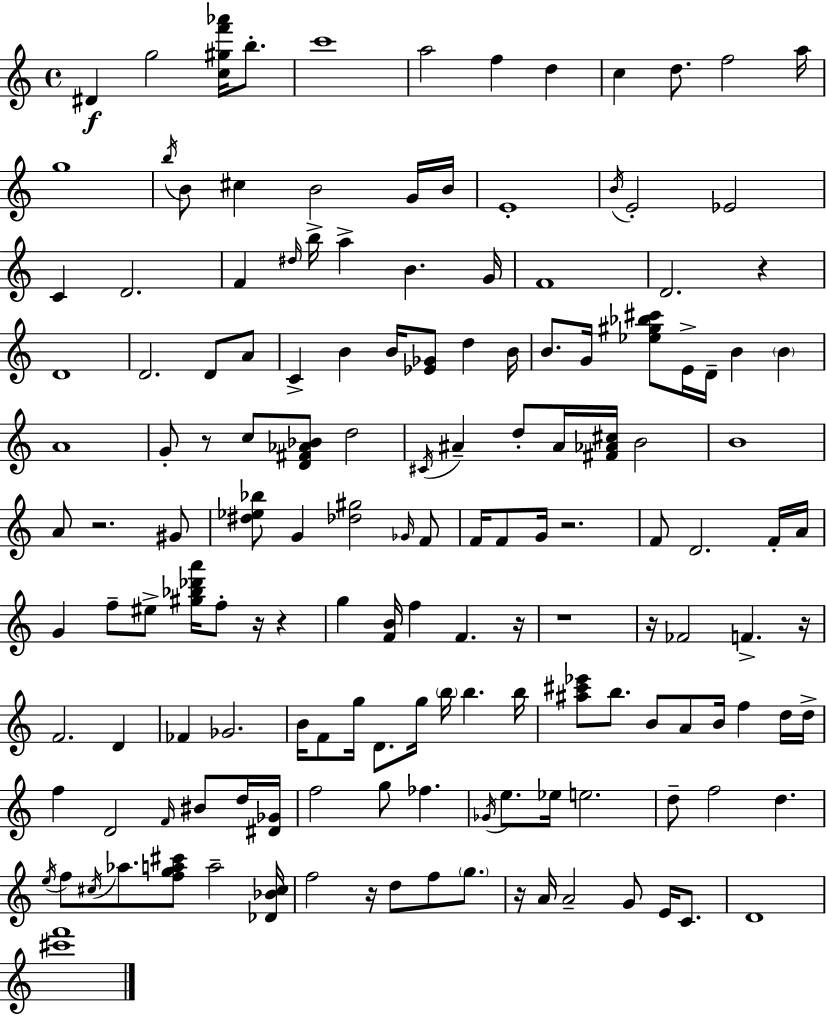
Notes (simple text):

D#4/q G5/h [C5,G#5,F6,Ab6]/s B5/e. C6/w A5/h F5/q D5/q C5/q D5/e. F5/h A5/s G5/w {B5/s} B4/e C#5/q B4/h G4/s B4/s E4/w {B4/s} E4/h Eb4/h C4/q D4/h. F4/q {D#5/s} B5/s A5/q B4/q. G4/s F4/w D4/h. R/q D4/w D4/h. D4/e A4/e C4/q B4/q B4/s [Eb4,Gb4]/e D5/q B4/s B4/e. G4/s [Eb5,G#5,Bb5,C#6]/e E4/s D4/s B4/q B4/q A4/w G4/e R/e C5/e [D4,F#4,Ab4,Bb4]/e D5/h {C#4/s} A#4/q D5/e A#4/s [F#4,Ab4,C#5]/s B4/h B4/w A4/e R/h. G#4/e [D#5,Eb5,Bb5]/e G4/q [Db5,G#5]/h {Gb4/s} F4/e F4/s F4/e G4/s R/h. F4/e D4/h. F4/s A4/s G4/q F5/e E#5/e [G#5,Bb5,Db6,A6]/s F5/e R/s R/q G5/q [F4,B4]/s F5/q F4/q. R/s R/w R/s Fb4/h F4/q. R/s F4/h. D4/q Fb4/q Gb4/h. B4/s F4/e G5/s D4/e. G5/s B5/s B5/q. B5/s [A#5,C#6,Eb6]/e B5/e. B4/e A4/e B4/s F5/q D5/s D5/s F5/q D4/h {F4/s} B#4/e D5/s [D#4,Gb4]/s F5/h G5/e Fb5/q. {Gb4/s} E5/e. Eb5/s E5/h. D5/e F5/h D5/q. {E5/s} F5/e {C#5/s} Ab5/e. [F5,G5,A5,C#6]/e A5/h [Db4,Bb4,C#5]/s F5/h R/s D5/e F5/e G5/e. R/s A4/s A4/h G4/e E4/s C4/e. D4/w [C#6,F6]/w